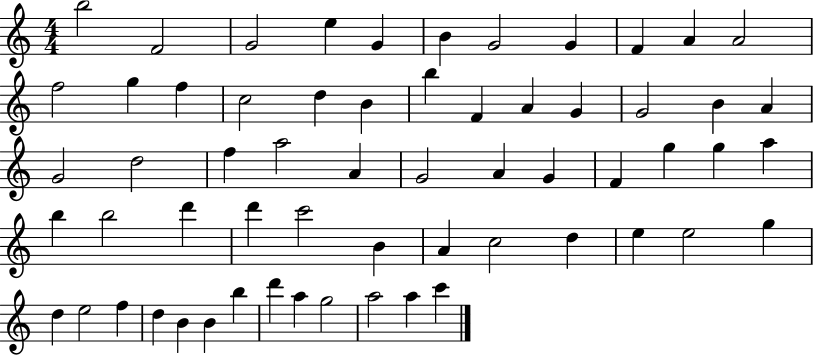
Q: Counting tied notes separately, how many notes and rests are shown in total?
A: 61